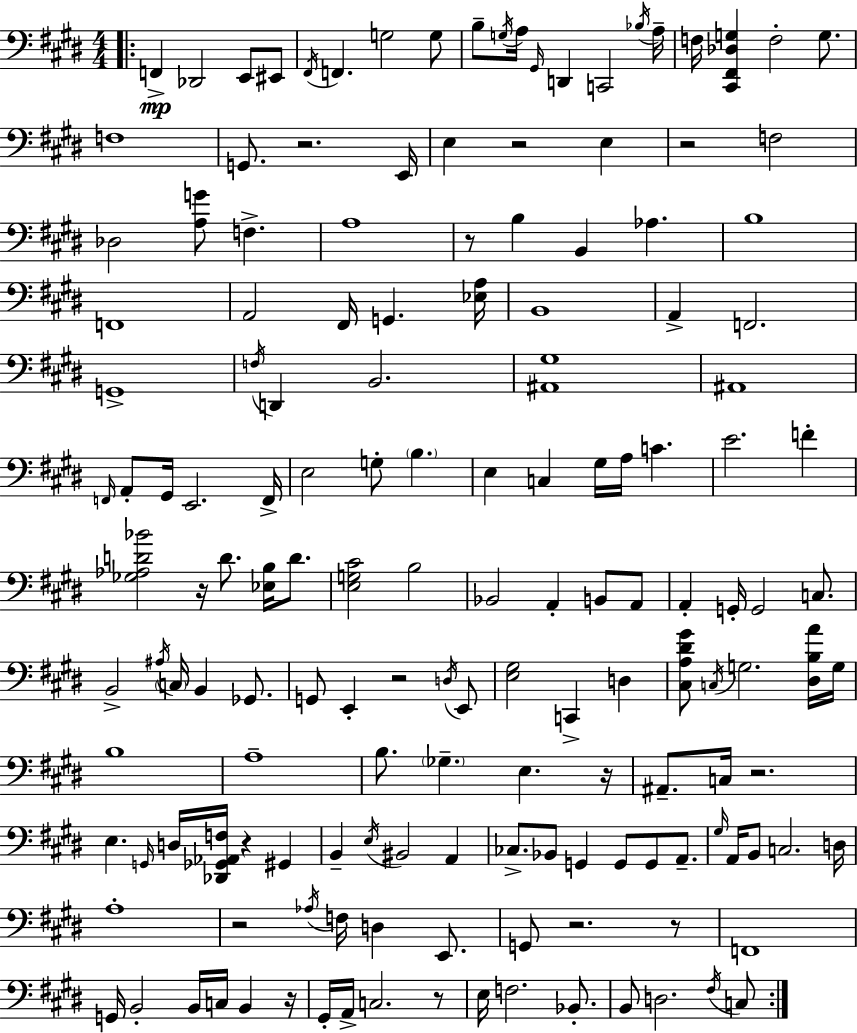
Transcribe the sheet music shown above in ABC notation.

X:1
T:
M:4/4
L:1/8
K:E clef=bass
|: !mp!!accent!=F,,2 _D,,4 E,, ^E,, | {/F,,/2} =F,,3 =G,4 =G, | !tenuto!B, {/=G,/2} A,/2 {^G,,/2} =D,,2 =C,,4 {/_B,/2} !tenuto!A,/2 | =F,/2 [C,,^F,,_D,=G,]2 .=F,4 =G,3/2 |
=F,8 | =G,,3/2 z6 E,,/2 | E,2 z4 E,2 | z4 =F,4 |
_D,4 [A,=G] !accent!=F,3 | A,8 | z B,2 B,,2 _A,3 | B,8 |
=F,,8 | A,,4 F,,/2 =G,,3 [_E,A,]/2 | B,,8 | !accent!A,,2 =F,,6 |
!accent!=G,,8 | {/=F,/2} =D,,2 B,,6 | [^A,,G,]8 | ^A,,8 |
{=F,,/2} .A,, G,,/2 E,,6 !accent!=F,,/2 | E,4 .=G, B,3 | E,2 =C,2 G,/2 A,/2 =C3 | E6 .=F2 |
[_G,_A,=D_B]4 z/2 =D3/2 [_E,=B,]/2 =D3/2 | [E,=G,C]4 B,4 | _B,,4 .A,,2 =B,, A,, | .A,,2 .=G,,/2 =G,,4 =C,3/2 |
!accent!B,,4 {/^A,/2} =C,/2 B,,2 _G,,3/2 | =G,, .E,,2 z4 {/=D,/2} E,, | [E,G,]4 !accent!=C,,2 =D,2 | [C,A,DG] {/=C,/2} =G,6 [D,B,A]/2 =G,/2 |
B,8 | !tenuto!A,8 | B,3/2 !tenuto!_G,3 E,3 z/2 | !tenuto!^A,,3/2 =C,/2 z6 |
E,3 {=G,,/2} =D,/2 [_D,,_G,,_A,,=F,]/2 z2 ^G,,2 | !tenuto!B,,2 {/E,/2} ^B,,4 A,,2 | !accent!_C,3/2 _B,, =G,,2 =G,, =G,, !tenuto!A,,3/2 | {G,/2} A,,/2 B,, =C,6 =D,/2 |
.A,8 | z4 {/_A,/2} =F,/2 =D,2 E,,3/2 | =G,, z6 z | =F,,8 |
=G,,/2 .B,,4 B,,/2 =C,/2 B,,2 z/2 | .G,,/2 !accent!A,,/2 =C,6 z | E,/2 =F,6 ._B,,3/2 | B,, =D,6 {/F,/2} =C, :|